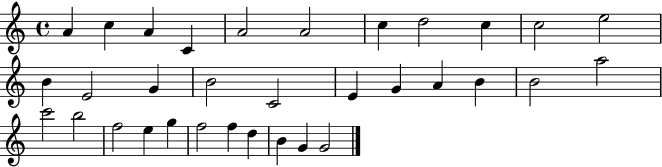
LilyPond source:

{
  \clef treble
  \time 4/4
  \defaultTimeSignature
  \key c \major
  a'4 c''4 a'4 c'4 | a'2 a'2 | c''4 d''2 c''4 | c''2 e''2 | \break b'4 e'2 g'4 | b'2 c'2 | e'4 g'4 a'4 b'4 | b'2 a''2 | \break c'''2 b''2 | f''2 e''4 g''4 | f''2 f''4 d''4 | b'4 g'4 g'2 | \break \bar "|."
}